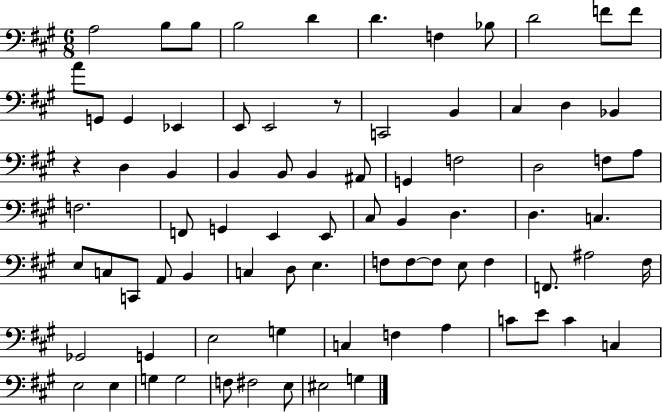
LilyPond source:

{
  \clef bass
  \numericTimeSignature
  \time 6/8
  \key a \major
  a2 b8 b8 | b2 d'4 | d'4. f4 bes8 | d'2 f'8 f'8 | \break a'8 g,8 g,4 ees,4 | e,8 e,2 r8 | c,2 b,4 | cis4 d4 bes,4 | \break r4 d4 b,4 | b,4 b,8 b,4 ais,8 | g,4 f2 | d2 f8 a8 | \break f2. | f,8 g,4 e,4 e,8 | cis8 b,4 d4. | d4. c4. | \break e8 c8 c,8 a,8 b,4 | c4 d8 e4. | f8 f8~ f8 e8 f4 | f,8. ais2 fis16 | \break ges,2 g,4 | e2 g4 | c4 f4 a4 | c'8 e'8 c'4 c4 | \break e2 e4 | g4 g2 | f8 fis2 e8 | eis2 g4 | \break \bar "|."
}